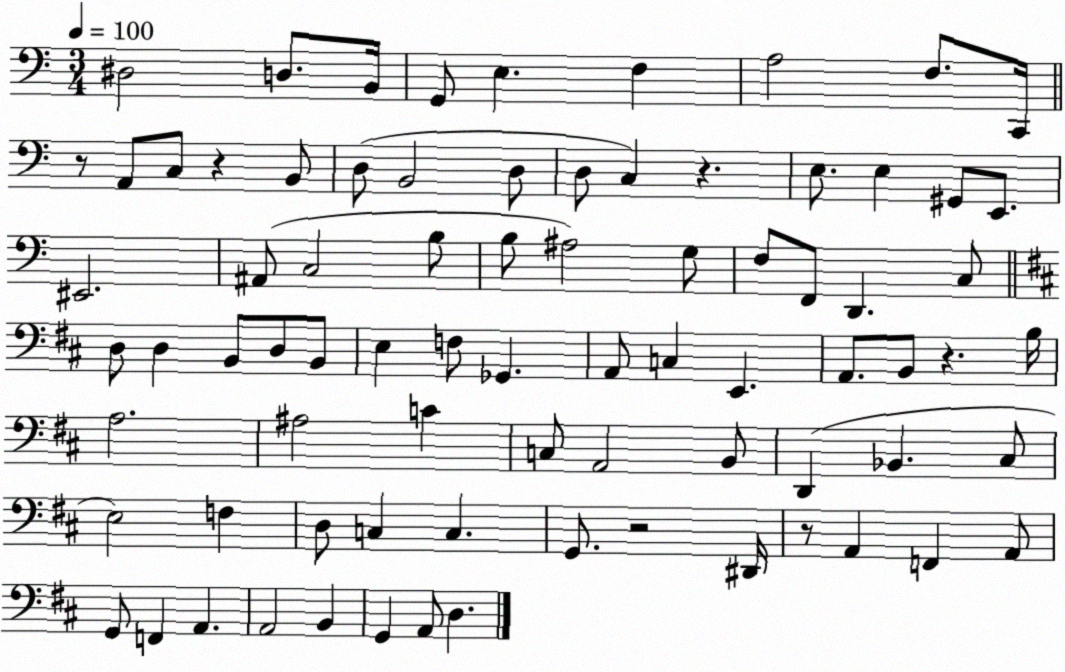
X:1
T:
M:3/4
L:1/8
Q:1/4=100
K:C clef=bass
^D,4 =D,3/2 B,,/2 | G,, E,3 F,2 | A,4 F,3/2 C,,/2 ||
K:C clef=bass
z A,, C, z2 B,, | (D, B,,4 D, | D, C,2) z3 | E,3/2 E,2 ^G,, E,,3/2 |
^E,,6 | (^A,, C,4 B, | B, ^A,4) G, | F, F,, D,,3 C, ||
K:D clef=bass
D, D,2 B,, D, B,, | E,2 =F, _G,,3 | A,, =C,2 E,,3 | A,,3/2 B,, z3 B,/2 |
A,6 | ^A,4 =C2 | =C, A,,4 B,, | (D,,2 _B,,3 C, |
E,4) =F,2 | D, =C,2 =C,3 | G,,3/2 z4 ^D,,/2 | z A,,2 =F,,2 A,, |
G,, =F,,2 A,,3 | A,,4 B,,2 | G,,2 A,, D,3 |]